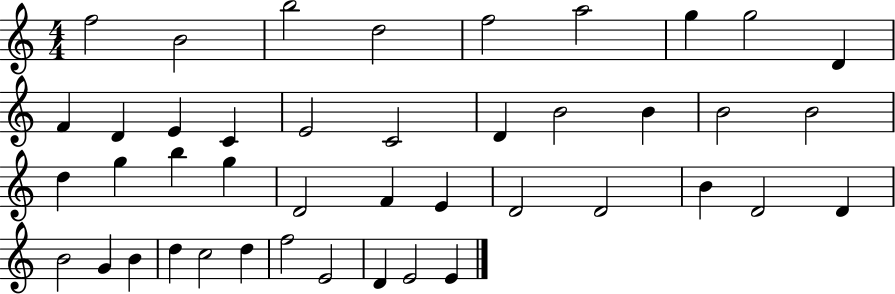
X:1
T:
M:4/4
L:1/8
K:C
f4 B4 | b4 d4 | f4 a4 | g2 g4 D2 |
F2 D2 E2 C2 | E4 C4 | D2 B4 B2 | B4 B4 |
d2 g2 b2 g2 | D4 F2 E2 | D4 D4 | B2 D4 D2 |
B4 G2 B2 | d2 c4 d2 | f4 E4 | D2 E4 E2 |]